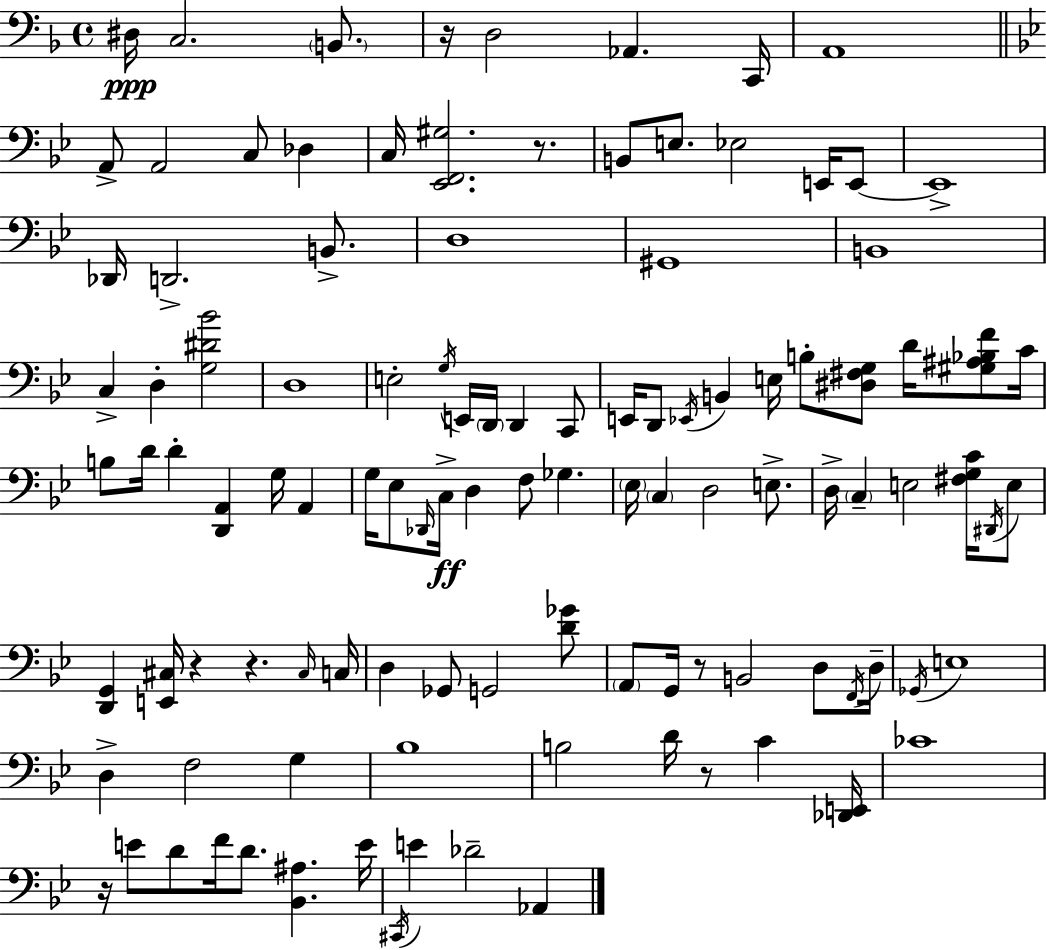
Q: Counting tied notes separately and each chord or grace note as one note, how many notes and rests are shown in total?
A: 110